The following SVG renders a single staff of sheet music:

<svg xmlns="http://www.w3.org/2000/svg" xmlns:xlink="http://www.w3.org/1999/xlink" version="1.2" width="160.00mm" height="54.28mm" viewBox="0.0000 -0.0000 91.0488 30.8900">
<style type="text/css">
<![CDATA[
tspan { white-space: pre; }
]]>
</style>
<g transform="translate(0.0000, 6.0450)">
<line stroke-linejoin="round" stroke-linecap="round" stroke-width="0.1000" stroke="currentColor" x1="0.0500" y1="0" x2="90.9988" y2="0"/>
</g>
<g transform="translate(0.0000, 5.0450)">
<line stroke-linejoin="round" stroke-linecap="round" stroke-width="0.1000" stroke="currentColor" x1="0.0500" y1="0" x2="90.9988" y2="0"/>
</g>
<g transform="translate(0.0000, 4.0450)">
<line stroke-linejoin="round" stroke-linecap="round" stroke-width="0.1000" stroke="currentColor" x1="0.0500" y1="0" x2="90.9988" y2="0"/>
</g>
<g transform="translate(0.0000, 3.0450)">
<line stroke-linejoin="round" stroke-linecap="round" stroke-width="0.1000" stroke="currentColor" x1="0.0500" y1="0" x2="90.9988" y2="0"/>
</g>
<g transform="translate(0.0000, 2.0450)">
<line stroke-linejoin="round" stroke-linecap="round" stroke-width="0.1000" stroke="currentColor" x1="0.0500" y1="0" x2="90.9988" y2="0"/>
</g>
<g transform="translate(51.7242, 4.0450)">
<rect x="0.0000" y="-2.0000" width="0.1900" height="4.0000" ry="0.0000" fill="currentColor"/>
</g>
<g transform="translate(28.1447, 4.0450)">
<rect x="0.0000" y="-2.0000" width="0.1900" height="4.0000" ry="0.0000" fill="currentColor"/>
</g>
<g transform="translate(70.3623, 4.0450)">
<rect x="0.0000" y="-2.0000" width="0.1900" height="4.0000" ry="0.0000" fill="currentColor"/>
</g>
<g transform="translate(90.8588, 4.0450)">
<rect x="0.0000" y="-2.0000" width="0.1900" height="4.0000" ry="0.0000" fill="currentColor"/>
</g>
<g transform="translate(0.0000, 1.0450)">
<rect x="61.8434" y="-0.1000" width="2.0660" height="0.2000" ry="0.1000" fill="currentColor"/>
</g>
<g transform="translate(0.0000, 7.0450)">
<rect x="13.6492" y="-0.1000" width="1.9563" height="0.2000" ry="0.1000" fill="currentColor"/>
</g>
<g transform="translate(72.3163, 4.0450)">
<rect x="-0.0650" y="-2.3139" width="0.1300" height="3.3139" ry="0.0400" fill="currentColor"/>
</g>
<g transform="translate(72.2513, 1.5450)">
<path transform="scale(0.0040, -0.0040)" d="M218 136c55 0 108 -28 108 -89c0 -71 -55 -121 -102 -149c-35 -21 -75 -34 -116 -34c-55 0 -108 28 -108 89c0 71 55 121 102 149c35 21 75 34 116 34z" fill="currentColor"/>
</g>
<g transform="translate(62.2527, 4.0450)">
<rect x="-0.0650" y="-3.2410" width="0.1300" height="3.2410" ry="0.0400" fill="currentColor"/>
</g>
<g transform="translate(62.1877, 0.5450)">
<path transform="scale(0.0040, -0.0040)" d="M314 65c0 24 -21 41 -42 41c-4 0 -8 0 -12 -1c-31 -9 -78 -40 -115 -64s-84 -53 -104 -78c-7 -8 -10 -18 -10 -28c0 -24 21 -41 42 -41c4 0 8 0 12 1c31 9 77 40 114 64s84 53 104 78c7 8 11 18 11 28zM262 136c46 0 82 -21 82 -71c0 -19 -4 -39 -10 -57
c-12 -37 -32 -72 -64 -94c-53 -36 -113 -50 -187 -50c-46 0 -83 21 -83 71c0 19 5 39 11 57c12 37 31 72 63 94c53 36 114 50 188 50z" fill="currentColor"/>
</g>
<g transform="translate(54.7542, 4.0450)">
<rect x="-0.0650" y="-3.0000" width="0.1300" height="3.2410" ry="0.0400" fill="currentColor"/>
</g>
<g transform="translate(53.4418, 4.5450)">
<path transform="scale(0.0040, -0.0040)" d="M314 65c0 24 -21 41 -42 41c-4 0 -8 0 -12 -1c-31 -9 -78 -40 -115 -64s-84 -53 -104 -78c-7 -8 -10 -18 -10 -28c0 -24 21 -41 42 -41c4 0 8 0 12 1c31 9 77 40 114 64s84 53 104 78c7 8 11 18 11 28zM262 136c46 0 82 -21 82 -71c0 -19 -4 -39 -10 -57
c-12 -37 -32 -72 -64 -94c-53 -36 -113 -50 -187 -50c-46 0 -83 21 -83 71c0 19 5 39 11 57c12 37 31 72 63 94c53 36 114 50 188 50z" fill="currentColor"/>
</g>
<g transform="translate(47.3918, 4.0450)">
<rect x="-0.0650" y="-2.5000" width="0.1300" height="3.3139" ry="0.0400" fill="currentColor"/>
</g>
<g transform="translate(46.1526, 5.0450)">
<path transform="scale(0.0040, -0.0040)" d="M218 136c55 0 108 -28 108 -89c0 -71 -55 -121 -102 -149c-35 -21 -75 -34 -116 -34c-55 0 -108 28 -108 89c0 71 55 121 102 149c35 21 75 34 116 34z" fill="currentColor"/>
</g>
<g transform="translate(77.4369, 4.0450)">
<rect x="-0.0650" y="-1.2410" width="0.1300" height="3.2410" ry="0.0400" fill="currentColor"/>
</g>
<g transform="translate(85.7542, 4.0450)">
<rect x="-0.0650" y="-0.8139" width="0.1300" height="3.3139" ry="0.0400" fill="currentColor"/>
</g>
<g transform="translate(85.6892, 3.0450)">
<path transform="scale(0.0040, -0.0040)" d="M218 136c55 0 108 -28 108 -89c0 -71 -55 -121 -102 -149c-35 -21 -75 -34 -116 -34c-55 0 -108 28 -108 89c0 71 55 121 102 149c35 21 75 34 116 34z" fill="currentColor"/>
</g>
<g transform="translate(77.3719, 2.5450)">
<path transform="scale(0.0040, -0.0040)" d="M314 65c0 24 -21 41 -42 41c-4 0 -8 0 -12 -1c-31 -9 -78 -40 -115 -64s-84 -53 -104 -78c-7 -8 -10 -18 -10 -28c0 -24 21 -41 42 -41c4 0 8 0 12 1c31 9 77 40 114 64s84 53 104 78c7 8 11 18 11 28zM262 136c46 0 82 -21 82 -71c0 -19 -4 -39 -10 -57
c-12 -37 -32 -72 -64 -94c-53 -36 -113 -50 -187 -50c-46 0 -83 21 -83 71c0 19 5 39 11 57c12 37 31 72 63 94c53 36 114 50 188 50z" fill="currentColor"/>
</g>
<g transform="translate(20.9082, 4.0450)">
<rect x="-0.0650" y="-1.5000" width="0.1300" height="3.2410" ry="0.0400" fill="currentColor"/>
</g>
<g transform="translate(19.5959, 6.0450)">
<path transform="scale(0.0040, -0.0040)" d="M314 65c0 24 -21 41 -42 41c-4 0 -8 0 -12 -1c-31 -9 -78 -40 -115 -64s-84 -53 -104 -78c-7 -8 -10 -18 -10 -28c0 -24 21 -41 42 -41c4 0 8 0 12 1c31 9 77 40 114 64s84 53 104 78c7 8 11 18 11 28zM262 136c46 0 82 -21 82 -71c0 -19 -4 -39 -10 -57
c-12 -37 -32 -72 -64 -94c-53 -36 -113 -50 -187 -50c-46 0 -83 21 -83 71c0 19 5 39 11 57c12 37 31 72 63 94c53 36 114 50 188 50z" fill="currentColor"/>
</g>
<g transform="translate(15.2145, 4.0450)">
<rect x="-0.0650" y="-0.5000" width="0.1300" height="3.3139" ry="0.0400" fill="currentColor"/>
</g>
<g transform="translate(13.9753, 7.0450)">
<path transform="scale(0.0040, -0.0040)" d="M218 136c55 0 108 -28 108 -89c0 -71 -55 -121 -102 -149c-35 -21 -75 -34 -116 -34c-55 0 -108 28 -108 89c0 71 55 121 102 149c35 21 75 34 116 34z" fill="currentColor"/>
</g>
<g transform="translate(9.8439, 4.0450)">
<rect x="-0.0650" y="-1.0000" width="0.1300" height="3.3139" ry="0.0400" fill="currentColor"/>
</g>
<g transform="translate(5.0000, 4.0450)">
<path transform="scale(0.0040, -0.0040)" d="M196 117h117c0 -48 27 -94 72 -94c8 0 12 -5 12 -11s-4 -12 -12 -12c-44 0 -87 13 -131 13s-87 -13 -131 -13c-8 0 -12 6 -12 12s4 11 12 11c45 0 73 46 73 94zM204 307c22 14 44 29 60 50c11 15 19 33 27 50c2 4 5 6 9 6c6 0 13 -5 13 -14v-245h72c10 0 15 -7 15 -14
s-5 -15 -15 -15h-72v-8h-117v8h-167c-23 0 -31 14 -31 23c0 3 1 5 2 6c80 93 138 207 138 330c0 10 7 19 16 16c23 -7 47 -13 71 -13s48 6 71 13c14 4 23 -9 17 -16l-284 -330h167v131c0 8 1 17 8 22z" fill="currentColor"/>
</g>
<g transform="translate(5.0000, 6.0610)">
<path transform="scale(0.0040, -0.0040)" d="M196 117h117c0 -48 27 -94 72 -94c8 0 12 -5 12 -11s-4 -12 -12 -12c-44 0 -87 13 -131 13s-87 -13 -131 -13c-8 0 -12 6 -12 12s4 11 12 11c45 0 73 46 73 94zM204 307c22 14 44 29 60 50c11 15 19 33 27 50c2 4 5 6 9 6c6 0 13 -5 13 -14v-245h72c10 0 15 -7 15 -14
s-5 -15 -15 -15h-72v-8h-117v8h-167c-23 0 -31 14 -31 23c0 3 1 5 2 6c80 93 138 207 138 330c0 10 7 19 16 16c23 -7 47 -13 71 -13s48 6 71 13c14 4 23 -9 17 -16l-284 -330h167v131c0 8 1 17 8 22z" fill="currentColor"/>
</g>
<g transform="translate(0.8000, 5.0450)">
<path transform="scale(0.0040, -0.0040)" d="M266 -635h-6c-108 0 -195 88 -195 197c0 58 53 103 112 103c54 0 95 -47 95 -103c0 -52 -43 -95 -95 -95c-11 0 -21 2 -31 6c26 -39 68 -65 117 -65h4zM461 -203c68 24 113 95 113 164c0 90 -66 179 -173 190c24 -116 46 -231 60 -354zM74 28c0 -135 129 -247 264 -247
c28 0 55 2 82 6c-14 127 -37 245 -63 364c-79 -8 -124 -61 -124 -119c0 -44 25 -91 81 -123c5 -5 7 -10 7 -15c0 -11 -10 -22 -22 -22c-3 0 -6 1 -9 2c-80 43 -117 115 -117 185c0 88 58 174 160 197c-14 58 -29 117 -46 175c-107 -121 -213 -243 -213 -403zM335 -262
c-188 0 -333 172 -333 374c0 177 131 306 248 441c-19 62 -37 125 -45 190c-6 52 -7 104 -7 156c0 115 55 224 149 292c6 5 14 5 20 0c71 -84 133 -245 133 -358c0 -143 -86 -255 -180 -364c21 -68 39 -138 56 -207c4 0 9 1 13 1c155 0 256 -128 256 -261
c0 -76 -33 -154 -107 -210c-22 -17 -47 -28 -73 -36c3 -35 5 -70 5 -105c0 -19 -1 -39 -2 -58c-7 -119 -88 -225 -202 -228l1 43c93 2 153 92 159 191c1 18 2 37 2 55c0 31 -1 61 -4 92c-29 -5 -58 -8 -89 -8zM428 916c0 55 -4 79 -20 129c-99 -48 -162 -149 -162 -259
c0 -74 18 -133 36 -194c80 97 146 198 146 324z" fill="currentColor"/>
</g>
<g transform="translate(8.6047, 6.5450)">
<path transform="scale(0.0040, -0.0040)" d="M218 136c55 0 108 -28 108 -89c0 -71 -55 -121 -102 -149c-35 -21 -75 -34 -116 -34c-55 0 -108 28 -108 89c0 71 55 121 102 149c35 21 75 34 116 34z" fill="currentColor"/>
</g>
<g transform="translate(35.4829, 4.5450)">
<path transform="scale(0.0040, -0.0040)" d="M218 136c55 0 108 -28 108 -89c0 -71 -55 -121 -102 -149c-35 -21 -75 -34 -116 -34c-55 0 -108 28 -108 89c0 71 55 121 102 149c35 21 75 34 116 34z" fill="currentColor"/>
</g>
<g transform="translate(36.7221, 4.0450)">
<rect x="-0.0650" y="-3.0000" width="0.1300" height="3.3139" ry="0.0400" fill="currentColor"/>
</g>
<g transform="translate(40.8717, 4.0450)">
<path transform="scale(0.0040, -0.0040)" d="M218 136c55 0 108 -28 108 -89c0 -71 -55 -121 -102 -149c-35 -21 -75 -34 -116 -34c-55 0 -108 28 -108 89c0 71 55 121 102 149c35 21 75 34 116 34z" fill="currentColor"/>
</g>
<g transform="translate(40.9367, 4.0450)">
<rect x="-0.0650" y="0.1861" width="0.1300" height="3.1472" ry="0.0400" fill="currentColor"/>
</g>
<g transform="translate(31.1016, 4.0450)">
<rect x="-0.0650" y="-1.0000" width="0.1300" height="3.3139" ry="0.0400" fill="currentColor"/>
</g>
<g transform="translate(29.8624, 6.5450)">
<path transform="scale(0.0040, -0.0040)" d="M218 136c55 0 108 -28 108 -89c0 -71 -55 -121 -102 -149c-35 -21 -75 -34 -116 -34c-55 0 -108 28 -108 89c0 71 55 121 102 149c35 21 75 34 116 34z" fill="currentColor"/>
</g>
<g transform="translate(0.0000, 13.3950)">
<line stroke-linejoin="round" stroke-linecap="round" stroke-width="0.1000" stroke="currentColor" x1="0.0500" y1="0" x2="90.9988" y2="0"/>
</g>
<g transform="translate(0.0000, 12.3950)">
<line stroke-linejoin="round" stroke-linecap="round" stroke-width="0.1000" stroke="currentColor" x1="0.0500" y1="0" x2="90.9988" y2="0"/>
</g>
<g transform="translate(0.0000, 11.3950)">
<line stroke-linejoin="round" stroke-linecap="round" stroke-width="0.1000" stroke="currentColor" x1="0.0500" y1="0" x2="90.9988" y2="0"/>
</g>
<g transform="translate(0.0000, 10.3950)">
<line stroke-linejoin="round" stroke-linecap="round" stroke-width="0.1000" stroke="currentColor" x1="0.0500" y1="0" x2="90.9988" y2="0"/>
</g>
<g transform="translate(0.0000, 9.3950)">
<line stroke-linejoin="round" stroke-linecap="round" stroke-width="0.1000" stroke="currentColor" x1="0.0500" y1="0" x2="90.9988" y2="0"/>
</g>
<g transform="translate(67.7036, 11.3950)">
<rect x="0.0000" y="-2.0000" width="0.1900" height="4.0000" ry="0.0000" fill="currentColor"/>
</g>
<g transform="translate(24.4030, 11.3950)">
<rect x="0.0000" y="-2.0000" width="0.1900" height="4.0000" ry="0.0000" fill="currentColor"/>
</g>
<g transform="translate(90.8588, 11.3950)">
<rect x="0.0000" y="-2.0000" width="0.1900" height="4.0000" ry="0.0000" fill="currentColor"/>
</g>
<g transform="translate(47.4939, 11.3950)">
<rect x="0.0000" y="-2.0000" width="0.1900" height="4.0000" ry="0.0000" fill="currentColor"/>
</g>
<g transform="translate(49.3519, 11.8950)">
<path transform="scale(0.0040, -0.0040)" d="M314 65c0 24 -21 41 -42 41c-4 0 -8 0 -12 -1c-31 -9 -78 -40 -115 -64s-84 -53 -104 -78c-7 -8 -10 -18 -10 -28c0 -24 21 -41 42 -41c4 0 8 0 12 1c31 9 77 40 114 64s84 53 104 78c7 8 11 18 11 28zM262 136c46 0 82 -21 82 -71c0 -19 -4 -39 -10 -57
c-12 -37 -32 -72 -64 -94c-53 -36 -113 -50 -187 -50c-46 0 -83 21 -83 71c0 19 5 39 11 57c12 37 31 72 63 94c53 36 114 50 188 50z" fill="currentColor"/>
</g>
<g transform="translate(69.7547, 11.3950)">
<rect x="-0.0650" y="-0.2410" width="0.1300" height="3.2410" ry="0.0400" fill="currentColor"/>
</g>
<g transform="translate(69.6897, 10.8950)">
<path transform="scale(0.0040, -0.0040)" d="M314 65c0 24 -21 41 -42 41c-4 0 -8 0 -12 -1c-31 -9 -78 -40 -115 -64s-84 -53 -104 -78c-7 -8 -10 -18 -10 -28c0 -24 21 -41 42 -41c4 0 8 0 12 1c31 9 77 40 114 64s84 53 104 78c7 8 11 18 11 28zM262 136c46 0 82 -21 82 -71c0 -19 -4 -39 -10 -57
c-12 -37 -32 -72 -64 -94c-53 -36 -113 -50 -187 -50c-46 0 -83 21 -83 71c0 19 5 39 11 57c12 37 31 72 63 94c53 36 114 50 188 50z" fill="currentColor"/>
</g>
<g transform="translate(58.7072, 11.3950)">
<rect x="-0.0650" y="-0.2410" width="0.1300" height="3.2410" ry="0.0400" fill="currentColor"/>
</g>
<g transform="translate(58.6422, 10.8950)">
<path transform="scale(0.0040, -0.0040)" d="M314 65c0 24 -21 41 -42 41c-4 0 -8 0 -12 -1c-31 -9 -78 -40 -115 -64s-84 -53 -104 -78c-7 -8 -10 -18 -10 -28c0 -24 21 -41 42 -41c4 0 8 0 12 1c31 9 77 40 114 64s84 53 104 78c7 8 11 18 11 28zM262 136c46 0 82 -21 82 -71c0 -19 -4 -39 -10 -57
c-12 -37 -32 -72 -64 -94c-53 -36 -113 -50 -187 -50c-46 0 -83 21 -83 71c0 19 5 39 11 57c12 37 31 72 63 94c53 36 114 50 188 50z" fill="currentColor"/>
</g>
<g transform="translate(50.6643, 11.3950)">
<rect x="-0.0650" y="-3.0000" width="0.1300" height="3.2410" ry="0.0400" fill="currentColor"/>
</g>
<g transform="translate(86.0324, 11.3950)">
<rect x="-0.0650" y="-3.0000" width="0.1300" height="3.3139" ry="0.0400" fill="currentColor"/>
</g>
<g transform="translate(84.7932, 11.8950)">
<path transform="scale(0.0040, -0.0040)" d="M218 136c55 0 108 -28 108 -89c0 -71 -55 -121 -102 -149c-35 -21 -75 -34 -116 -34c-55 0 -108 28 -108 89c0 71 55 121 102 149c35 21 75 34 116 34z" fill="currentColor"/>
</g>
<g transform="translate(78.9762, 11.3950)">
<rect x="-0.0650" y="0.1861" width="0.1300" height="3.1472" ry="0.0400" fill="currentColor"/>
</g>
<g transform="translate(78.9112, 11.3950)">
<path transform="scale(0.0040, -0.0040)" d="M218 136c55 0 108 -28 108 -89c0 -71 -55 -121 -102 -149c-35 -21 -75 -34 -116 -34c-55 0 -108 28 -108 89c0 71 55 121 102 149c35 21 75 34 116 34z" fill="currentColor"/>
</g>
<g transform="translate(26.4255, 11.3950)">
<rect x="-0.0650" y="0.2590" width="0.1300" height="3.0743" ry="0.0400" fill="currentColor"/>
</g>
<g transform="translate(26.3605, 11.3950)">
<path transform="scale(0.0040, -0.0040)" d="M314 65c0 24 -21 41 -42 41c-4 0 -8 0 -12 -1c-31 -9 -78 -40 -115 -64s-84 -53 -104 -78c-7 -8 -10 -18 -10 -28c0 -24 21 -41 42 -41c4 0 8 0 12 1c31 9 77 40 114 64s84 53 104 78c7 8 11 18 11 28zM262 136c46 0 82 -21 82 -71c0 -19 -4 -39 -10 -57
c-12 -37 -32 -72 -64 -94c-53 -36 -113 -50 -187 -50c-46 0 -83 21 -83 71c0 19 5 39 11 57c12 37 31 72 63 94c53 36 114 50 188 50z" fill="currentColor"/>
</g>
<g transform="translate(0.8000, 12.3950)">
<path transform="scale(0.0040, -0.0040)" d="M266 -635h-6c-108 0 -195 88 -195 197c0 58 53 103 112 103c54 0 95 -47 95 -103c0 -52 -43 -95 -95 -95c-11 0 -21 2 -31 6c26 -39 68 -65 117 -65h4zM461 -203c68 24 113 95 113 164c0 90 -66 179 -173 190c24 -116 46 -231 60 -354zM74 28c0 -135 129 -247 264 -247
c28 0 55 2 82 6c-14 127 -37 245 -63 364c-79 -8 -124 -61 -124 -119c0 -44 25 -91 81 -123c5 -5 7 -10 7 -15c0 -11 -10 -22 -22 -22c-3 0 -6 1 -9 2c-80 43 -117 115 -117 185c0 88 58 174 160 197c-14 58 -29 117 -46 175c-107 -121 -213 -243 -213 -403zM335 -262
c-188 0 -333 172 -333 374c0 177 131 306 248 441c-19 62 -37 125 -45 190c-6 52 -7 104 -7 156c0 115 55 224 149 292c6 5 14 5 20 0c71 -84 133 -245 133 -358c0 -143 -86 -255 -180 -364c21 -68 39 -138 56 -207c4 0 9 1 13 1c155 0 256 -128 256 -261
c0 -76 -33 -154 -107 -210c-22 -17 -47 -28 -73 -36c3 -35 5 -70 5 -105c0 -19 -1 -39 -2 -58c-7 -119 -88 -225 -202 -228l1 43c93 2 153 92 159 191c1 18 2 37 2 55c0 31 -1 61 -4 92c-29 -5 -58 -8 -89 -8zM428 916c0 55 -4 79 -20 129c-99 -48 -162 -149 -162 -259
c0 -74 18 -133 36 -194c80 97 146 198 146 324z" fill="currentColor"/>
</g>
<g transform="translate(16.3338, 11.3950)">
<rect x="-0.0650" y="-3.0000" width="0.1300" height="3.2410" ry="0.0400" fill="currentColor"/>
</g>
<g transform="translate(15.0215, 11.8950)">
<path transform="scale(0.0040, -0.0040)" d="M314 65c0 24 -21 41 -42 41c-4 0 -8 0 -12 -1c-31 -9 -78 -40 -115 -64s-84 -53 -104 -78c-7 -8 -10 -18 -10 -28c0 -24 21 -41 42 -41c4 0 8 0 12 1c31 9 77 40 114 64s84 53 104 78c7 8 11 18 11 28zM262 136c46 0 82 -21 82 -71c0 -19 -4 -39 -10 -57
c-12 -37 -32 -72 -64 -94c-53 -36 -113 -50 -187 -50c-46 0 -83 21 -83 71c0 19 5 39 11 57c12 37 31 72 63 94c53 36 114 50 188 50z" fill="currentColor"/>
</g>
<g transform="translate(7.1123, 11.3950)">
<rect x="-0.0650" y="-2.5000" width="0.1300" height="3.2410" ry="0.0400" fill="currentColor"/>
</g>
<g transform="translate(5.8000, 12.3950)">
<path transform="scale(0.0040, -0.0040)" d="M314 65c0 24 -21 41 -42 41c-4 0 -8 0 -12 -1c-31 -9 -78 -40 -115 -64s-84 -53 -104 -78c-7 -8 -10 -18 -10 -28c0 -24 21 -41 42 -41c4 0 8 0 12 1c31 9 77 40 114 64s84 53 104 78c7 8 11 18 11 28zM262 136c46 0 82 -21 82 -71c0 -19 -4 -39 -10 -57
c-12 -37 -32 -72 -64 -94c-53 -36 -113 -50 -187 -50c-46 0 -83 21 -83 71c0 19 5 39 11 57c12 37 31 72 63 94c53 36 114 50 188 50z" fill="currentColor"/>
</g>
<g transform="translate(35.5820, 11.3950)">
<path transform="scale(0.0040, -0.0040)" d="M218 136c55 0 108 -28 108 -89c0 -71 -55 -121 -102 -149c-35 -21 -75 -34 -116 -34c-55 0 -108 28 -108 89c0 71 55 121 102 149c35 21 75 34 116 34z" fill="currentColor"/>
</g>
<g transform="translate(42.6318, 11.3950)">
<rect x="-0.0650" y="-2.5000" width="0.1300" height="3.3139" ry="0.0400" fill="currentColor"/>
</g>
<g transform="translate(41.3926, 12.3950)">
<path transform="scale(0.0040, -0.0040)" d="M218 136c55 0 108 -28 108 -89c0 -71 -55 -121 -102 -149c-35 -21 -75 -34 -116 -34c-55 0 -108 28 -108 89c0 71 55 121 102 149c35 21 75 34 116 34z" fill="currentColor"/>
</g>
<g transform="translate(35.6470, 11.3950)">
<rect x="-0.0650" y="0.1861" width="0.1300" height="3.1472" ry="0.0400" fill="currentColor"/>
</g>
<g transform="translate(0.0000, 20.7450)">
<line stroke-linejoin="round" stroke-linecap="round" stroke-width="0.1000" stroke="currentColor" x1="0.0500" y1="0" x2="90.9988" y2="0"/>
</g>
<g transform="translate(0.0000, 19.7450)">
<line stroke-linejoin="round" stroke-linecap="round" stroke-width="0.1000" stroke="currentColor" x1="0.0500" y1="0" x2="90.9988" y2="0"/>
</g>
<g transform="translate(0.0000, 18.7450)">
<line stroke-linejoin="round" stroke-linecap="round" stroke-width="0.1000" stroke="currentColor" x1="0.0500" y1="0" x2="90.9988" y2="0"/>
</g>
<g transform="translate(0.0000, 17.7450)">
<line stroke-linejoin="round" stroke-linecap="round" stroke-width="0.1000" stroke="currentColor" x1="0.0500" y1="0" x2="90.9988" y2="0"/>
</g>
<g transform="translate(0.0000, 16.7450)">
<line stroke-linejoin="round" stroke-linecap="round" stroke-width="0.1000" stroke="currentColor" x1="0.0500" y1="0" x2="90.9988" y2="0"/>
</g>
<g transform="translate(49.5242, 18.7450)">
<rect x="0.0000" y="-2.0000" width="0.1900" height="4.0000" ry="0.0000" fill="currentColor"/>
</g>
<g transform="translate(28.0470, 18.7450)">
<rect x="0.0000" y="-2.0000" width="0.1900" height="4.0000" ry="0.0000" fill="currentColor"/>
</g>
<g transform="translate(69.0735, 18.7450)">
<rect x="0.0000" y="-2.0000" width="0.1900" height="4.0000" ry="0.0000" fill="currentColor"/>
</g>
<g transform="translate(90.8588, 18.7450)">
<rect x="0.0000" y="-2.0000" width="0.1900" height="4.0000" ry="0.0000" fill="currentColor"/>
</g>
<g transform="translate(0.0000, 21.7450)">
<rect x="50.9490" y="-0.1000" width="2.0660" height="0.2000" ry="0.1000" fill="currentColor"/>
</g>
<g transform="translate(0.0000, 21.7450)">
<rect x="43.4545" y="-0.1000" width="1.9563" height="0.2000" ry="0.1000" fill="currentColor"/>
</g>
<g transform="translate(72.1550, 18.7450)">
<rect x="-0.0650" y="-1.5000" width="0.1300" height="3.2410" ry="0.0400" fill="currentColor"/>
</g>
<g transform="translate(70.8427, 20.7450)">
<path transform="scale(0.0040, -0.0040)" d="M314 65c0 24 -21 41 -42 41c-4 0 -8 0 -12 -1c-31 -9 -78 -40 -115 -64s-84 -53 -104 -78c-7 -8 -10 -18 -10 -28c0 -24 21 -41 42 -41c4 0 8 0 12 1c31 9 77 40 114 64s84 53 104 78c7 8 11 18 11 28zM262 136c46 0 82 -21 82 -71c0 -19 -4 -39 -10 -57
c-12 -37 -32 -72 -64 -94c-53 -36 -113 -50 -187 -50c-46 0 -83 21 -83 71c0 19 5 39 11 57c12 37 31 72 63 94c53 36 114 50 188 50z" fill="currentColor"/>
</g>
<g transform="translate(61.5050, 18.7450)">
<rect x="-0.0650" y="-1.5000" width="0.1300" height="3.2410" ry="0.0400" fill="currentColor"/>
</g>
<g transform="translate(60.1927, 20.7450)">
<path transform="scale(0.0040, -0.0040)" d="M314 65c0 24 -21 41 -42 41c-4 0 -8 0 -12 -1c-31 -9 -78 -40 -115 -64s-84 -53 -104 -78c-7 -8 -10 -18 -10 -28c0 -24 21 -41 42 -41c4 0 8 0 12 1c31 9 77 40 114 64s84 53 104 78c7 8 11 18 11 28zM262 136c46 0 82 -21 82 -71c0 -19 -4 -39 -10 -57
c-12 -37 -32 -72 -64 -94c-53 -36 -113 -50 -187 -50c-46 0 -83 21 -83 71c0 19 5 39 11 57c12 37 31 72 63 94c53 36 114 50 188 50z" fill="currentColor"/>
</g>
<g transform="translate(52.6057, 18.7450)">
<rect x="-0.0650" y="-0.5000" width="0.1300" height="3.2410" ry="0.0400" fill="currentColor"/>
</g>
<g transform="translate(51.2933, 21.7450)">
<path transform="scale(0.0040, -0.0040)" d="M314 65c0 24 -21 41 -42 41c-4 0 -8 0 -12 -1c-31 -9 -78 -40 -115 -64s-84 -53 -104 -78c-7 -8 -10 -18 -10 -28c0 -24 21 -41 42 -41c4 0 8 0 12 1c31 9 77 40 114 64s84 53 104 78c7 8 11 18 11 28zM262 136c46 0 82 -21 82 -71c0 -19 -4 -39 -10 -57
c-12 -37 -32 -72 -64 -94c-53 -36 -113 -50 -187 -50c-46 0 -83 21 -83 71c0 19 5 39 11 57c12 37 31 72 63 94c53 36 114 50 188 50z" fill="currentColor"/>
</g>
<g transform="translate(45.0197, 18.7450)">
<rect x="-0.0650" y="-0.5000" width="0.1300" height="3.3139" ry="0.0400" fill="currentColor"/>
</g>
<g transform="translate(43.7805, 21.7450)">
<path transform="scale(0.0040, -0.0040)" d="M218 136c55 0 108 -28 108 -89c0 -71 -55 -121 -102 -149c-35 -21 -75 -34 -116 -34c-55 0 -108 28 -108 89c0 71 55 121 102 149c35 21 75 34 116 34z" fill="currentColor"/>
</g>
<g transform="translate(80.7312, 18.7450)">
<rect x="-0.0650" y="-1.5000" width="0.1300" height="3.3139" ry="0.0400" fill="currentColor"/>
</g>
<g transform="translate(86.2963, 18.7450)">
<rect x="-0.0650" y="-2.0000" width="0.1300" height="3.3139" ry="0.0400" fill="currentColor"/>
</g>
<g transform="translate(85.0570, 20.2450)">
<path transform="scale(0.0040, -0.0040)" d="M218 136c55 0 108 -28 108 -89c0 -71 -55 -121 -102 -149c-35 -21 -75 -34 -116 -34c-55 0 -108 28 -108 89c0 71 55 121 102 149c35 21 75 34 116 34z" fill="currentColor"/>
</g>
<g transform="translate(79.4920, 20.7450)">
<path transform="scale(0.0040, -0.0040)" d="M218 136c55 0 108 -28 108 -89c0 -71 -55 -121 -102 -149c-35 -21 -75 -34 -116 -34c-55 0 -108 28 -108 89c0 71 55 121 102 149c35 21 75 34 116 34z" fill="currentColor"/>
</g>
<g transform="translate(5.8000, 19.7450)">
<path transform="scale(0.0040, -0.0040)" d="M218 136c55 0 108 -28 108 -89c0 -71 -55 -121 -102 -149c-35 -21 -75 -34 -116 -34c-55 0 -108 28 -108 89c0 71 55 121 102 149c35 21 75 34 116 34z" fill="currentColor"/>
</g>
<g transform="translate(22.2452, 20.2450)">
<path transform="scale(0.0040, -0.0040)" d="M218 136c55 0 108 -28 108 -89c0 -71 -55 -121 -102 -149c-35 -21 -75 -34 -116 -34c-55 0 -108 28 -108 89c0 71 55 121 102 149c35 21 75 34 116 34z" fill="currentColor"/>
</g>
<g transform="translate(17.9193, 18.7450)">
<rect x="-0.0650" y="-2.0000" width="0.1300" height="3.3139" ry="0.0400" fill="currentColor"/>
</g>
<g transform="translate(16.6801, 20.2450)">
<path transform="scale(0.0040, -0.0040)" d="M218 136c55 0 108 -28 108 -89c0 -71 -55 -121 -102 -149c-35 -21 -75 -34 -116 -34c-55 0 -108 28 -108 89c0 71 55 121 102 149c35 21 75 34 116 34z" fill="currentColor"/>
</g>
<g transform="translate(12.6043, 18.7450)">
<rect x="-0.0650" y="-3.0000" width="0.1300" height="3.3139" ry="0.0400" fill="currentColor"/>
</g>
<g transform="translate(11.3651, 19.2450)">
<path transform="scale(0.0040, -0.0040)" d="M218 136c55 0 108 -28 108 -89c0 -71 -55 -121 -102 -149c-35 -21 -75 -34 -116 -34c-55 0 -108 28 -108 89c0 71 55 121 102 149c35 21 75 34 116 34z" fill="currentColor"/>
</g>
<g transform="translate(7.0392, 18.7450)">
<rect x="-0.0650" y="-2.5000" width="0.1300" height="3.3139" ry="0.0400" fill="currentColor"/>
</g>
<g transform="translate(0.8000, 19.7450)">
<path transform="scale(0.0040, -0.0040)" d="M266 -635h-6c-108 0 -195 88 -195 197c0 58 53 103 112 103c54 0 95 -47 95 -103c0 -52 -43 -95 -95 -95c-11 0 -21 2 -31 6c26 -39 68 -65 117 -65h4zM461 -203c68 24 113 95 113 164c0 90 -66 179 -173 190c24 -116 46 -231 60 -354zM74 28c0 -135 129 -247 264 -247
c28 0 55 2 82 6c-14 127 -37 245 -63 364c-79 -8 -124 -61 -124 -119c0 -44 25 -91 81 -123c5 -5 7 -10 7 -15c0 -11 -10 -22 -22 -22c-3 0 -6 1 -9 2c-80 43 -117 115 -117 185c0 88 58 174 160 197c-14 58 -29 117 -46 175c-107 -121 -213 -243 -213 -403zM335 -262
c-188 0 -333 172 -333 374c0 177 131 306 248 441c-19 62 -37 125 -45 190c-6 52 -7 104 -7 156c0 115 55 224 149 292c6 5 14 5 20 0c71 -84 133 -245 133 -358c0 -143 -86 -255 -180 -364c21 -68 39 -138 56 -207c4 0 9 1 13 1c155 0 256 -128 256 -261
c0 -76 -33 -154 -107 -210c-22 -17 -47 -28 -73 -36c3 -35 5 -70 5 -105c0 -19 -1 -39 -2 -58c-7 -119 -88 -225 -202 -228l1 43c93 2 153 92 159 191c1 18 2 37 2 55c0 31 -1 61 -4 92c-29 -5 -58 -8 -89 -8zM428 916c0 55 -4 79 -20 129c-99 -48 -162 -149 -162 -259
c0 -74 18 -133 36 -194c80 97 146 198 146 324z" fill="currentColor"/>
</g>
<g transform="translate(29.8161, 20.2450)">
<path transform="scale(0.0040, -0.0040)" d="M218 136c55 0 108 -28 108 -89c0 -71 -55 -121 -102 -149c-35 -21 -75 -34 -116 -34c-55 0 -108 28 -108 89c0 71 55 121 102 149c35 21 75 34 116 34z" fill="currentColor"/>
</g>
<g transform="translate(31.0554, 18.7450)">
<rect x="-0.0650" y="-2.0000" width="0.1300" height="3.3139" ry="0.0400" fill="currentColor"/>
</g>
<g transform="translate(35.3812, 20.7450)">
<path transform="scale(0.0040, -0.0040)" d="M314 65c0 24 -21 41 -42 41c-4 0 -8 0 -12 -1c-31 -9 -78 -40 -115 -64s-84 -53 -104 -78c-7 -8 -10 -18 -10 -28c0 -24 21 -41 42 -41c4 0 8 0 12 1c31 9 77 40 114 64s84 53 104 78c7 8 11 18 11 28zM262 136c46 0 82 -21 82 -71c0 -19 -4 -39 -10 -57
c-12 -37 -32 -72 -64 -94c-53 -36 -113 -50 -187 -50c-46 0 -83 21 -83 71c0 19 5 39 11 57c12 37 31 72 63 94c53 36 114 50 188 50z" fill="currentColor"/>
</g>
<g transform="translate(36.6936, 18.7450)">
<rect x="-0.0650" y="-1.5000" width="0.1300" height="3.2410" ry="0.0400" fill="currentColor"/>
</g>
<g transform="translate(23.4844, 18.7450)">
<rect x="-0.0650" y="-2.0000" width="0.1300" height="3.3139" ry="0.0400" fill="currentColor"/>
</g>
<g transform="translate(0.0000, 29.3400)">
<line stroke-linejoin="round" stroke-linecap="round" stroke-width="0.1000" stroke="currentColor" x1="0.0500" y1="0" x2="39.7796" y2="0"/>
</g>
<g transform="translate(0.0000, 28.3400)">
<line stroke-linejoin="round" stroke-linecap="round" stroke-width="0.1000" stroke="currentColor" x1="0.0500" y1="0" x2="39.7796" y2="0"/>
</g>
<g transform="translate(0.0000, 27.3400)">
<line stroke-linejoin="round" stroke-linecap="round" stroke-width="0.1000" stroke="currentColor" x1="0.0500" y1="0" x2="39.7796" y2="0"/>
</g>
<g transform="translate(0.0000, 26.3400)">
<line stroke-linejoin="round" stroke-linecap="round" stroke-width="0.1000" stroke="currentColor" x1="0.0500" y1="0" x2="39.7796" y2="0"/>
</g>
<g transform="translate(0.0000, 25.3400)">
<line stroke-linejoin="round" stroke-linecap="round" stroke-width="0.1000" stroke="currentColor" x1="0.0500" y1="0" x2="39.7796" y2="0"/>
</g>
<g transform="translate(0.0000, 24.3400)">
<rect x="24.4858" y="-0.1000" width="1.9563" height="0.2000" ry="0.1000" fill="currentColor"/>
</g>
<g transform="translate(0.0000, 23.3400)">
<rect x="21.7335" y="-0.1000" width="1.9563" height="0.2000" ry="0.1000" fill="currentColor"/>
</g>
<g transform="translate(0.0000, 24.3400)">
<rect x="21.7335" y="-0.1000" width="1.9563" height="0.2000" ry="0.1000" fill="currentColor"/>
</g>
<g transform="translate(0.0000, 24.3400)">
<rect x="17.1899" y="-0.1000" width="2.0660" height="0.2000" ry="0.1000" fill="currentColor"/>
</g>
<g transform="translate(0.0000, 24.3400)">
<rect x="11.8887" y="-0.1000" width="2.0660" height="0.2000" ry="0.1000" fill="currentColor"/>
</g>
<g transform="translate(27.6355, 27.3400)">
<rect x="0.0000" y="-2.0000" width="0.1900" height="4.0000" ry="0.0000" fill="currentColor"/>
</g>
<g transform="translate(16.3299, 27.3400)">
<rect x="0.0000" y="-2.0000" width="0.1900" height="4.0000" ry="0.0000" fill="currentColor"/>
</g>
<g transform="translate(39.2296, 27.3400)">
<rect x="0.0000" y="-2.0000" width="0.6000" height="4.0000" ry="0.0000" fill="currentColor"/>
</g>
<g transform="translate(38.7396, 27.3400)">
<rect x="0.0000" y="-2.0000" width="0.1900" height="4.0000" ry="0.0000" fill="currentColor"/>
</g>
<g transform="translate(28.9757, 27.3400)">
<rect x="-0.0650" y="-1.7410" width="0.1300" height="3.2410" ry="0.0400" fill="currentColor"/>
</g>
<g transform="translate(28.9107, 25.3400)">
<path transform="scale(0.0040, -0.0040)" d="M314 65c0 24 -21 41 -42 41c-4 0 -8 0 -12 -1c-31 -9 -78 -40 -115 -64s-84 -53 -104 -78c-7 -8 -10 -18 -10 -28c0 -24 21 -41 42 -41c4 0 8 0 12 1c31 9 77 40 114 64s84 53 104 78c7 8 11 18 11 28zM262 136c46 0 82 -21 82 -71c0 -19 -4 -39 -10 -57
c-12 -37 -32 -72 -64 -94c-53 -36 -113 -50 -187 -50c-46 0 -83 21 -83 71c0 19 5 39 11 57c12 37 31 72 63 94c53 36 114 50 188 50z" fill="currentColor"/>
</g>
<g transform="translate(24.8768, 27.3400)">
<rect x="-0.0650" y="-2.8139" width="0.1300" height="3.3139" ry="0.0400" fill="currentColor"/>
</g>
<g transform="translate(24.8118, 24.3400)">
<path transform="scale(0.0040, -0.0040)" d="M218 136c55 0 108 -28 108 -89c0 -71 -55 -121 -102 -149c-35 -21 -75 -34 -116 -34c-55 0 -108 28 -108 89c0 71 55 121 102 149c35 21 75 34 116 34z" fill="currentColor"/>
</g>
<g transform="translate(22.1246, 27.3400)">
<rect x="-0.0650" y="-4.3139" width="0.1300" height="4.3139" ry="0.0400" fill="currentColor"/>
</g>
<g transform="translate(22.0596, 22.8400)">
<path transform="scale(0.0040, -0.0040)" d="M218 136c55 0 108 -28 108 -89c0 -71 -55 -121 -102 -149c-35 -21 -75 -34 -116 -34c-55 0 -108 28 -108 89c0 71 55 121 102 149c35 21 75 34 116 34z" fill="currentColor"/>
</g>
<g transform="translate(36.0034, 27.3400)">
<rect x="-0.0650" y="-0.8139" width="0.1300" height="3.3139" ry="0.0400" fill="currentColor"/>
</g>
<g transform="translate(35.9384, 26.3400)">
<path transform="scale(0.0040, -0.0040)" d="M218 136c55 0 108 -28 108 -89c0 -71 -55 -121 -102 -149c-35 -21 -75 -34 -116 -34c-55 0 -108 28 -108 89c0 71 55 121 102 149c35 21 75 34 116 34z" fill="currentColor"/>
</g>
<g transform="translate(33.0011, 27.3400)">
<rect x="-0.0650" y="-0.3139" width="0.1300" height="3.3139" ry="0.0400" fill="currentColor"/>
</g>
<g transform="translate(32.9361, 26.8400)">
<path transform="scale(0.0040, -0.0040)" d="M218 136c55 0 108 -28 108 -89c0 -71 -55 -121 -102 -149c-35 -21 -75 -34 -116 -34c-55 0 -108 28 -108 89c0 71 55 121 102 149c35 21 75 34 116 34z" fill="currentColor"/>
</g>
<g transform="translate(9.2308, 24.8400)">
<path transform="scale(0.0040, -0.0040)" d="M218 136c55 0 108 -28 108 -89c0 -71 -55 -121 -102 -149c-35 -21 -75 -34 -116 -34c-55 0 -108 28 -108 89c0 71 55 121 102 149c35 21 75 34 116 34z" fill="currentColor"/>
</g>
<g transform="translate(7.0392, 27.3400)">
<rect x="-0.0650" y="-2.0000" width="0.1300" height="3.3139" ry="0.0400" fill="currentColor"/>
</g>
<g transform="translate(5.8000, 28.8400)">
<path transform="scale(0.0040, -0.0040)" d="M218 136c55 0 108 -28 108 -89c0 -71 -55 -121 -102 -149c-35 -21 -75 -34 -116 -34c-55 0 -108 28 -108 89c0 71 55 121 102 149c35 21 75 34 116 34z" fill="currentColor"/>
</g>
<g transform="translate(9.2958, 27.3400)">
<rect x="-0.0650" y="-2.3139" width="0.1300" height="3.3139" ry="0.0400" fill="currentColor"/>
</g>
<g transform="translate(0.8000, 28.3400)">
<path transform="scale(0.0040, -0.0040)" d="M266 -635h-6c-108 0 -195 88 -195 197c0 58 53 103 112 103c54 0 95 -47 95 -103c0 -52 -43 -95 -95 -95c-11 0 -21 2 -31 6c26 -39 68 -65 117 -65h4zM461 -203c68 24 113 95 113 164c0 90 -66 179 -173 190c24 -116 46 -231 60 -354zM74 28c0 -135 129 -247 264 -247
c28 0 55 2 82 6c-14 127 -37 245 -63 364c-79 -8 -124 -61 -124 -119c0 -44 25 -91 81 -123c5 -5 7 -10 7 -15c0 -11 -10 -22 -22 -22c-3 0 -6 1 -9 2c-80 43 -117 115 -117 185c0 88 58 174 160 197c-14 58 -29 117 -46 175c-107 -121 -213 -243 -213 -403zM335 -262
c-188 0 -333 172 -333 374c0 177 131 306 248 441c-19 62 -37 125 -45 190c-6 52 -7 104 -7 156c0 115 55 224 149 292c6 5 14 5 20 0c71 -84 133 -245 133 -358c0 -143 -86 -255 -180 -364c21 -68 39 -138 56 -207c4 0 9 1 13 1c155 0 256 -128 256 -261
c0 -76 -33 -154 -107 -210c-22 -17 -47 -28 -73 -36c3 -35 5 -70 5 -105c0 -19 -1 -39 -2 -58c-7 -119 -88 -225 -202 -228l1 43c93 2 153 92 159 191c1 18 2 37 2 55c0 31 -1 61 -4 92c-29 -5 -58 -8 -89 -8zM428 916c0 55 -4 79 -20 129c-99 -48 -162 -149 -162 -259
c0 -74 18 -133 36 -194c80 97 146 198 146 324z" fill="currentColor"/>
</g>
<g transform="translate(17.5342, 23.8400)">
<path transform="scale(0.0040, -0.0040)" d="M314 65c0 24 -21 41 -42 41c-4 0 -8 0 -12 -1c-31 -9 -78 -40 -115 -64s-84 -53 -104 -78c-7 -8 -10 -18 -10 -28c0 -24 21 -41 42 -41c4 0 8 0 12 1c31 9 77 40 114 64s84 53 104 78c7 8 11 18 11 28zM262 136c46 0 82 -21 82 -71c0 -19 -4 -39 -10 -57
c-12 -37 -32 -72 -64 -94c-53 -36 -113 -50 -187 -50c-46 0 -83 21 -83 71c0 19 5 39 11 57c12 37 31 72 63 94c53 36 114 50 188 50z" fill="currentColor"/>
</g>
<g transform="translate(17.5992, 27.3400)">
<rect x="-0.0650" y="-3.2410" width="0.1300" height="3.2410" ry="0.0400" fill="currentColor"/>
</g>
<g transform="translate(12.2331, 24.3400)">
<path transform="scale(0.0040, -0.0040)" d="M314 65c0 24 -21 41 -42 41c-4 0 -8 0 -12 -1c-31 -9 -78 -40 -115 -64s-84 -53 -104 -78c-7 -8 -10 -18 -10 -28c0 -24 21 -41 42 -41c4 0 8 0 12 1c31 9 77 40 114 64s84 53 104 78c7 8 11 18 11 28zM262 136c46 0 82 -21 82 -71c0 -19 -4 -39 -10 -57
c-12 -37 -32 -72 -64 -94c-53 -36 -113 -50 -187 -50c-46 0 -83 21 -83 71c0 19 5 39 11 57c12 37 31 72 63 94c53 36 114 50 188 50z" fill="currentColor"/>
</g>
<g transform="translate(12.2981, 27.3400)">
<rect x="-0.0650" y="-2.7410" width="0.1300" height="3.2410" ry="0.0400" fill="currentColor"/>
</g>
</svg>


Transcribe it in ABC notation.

X:1
T:
M:4/4
L:1/8
K:C
D2 C2 E4 | D2 A2 B2 G2 | A4 b4 | g2 e4 d2 |
G4 A4 | B4 B2 G2 | A4 c4 | c4 B2 A2 |
G2 A2 F2 F2 | F2 E4 C2 | C4 E4 | E4 E2 F2 |
F2 g2 a4 | b4 d'2 a2 | f4 c2 d2 |]